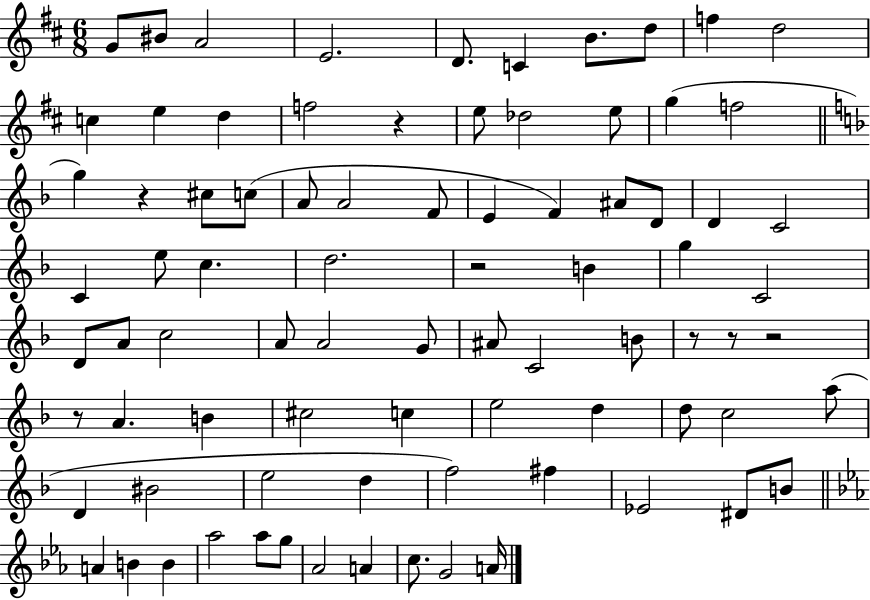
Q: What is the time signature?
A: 6/8